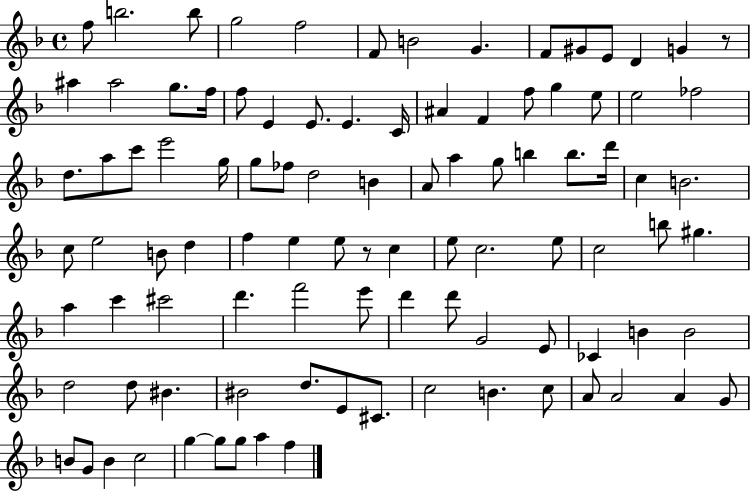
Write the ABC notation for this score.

X:1
T:
M:C
L:1/8
K:F
f =b6 =b | g4 f4 | F =B4 G3 | F ^G E D2 =G2 z |
^a2 ^a4 g3/2 f/2 | f E2 E3/2 E3 C/2 | ^A2 F2 f g2 e | e4 _f4 |
d3/2 a c' e'4 g/2 | g _f d4 =B2 | A a2 g =b2 =b3/2 d'/2 | c2 =B6 |
c e4 =B d2 | f2 e2 e z c2 | e c6 e | c4 =b ^g3 |
a2 c'2 ^c'4 | d'3 f'4 e' | d'2 d' G4 E | _C2 =B2 =B4 |
d4 d ^B3 | ^B4 d3/2 E ^C3/2 | c4 =B3 c | A A4 A2 G |
=B G =B2 c4 | g2- g g a2 f2 |]